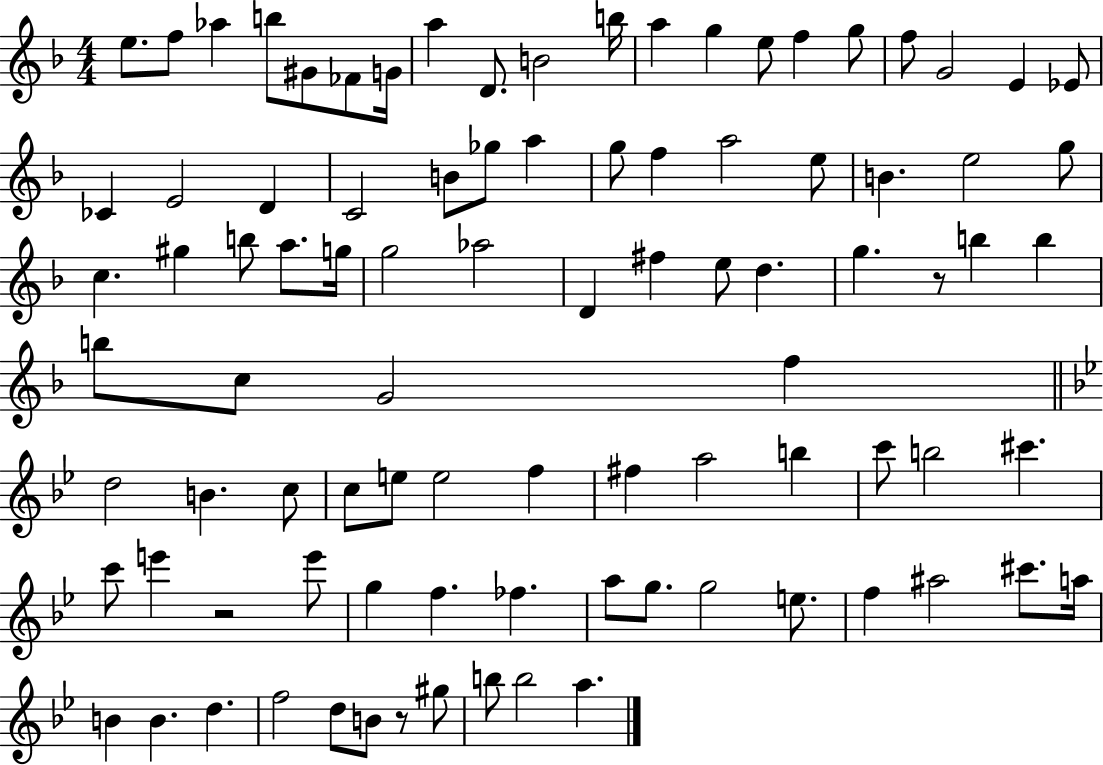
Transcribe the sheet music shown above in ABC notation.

X:1
T:
M:4/4
L:1/8
K:F
e3/2 f _a2 =b ^G _F =G/2 | a2 D3/2 =B4 =b/2 | a2 g2 e f2 g | f G4 E2 _E |
_C2 E4 D2 | C4 =B _g a2 | g f2 a4 e | =B3 e4 g |
c3 ^g2 =b a3/2 =g/2 | g4 _a4 | D2 ^f2 e d3 | g3 z =b2 =b2 |
=b c G4 f2 ||
K:Bb
d4 =B3 c | c =e =e4 f2 | ^f2 a4 =b2 | c' =b4 ^c'3 |
c' =e'2 z4 =e' | g2 f3 _f3 | a g3/2 g4 =e3/2 | f2 ^a4 ^c'3/2 =a/2 |
=B2 =B3 d3 | f4 d =B z ^g | =b =b4 a3 |]